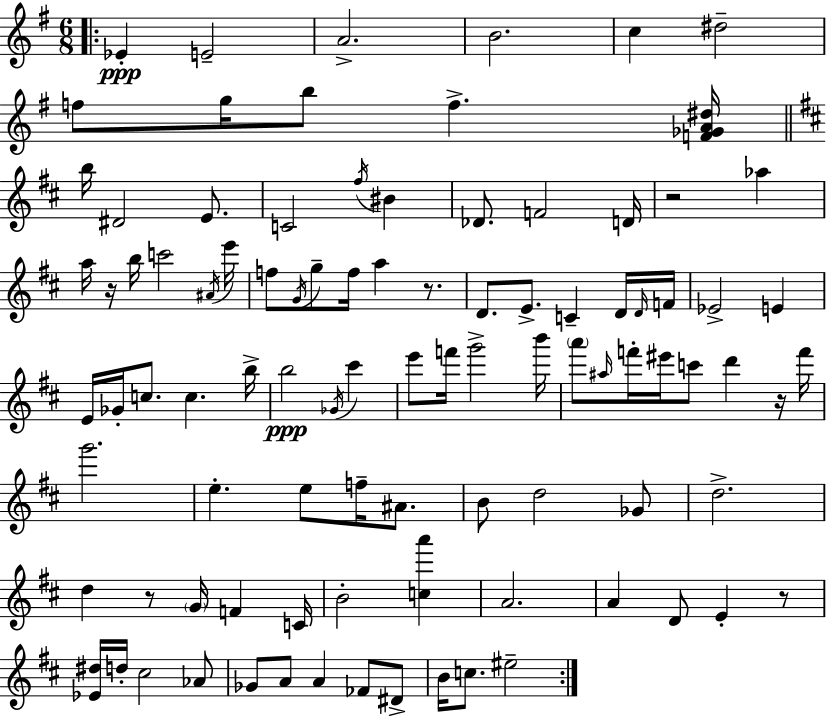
X:1
T:
M:6/8
L:1/8
K:G
|: !ppp!._E2 !tenuto!=E4 | !accent!A6 | B6 | c2 !tenuto!^d4 |
=f g/2 b !accent!=f3 [=F_GA^d]/2 ||
K:Bm
b/2 ^D4 E3/2 | =C4 {/f/2} ^B2 | _D3/2 =F4 =D/2 | z4 _a2 |
a/2 z/2 b/2 =c'4 {/^A/2} e'/2 | =f {/G/2} !tenuto!g =f/2 a2 z3/2 | D3/2 !accent!E3/2 !tenuto!=C2 D/2 {D/2} =F/2 | !accent!_E4 =E2 |
E/2 ._G/2 =c3/2 =c3 !accent!b/2 | !ppp!b4 {/_G/2} c'2 | e' =f'/2 !accent!g'4 b'/2 | a' {^a/2} .=f'/2 ^e'/2 =c' d'2 z/2 =f'/2 |
g'6 | .e3 e !tenuto!=f/2 ^A3/2 | B d4 _G | !accent!d6 |
d2 z G/2 =F2 =C/2 | .B4 [=ca']2 | A6 | A2 D .E2 z |
[_E^d]/2 .=d/2 c4 _A | _G A A2 _F !accent!^D | B/2 =c3/2 !tenuto!^e4 :|